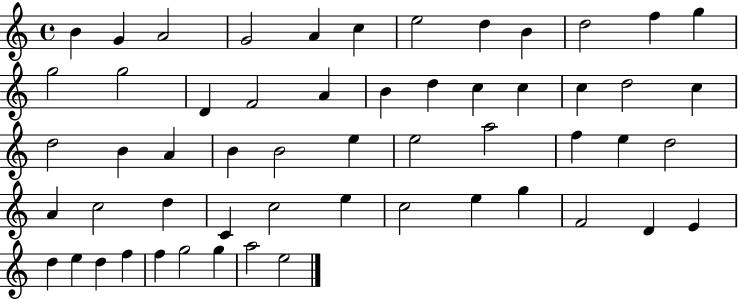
B4/q G4/q A4/h G4/h A4/q C5/q E5/h D5/q B4/q D5/h F5/q G5/q G5/h G5/h D4/q F4/h A4/q B4/q D5/q C5/q C5/q C5/q D5/h C5/q D5/h B4/q A4/q B4/q B4/h E5/q E5/h A5/h F5/q E5/q D5/h A4/q C5/h D5/q C4/q C5/h E5/q C5/h E5/q G5/q F4/h D4/q E4/q D5/q E5/q D5/q F5/q F5/q G5/h G5/q A5/h E5/h